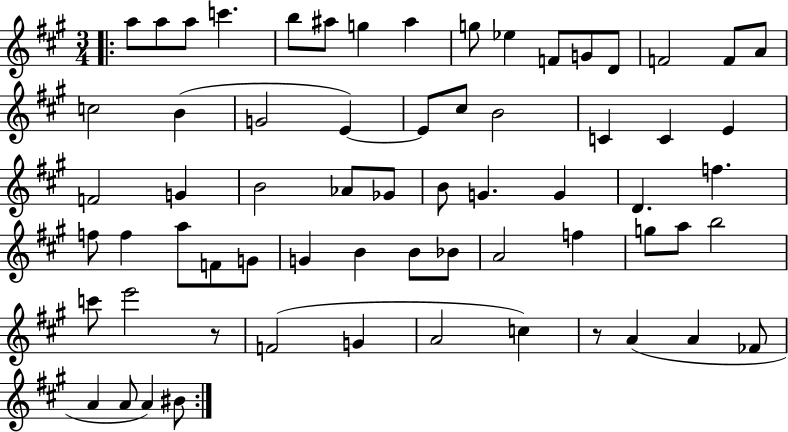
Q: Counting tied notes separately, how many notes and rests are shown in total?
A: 65